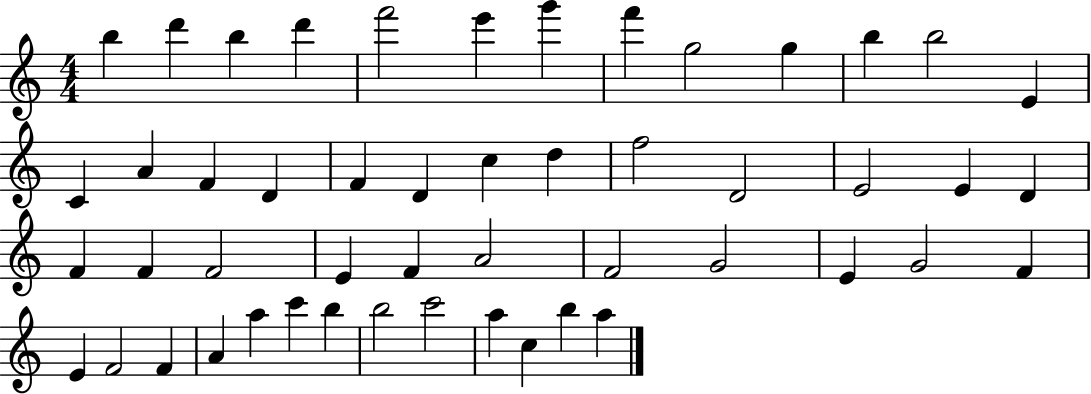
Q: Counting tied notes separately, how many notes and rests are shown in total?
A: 50